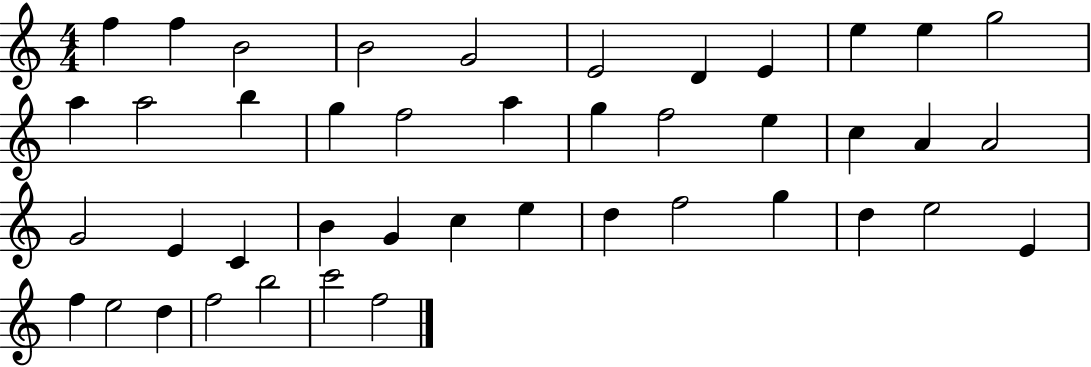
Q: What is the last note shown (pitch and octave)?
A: F5